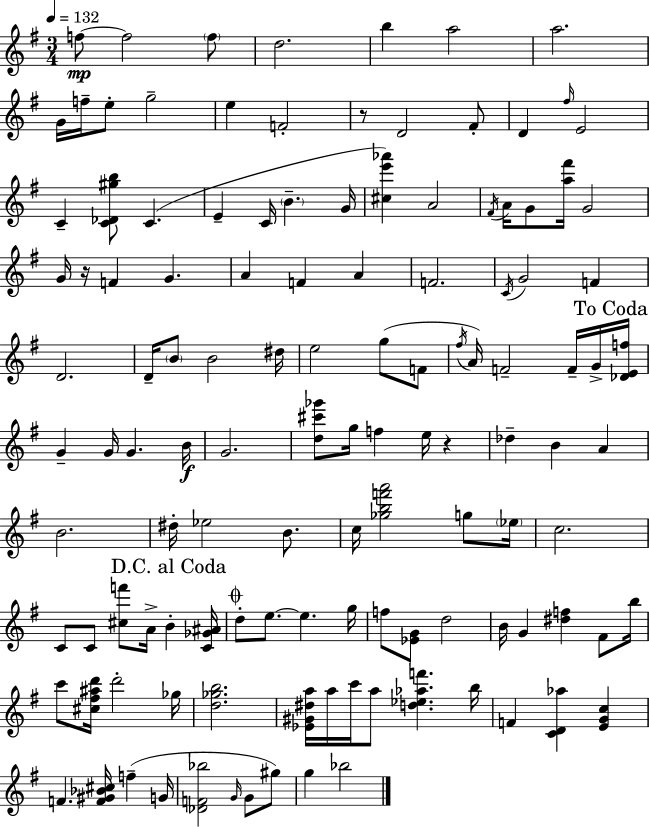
F5/e F5/h F5/e D5/h. B5/q A5/h A5/h. G4/s F5/s E5/e G5/h E5/q F4/h R/e D4/h F#4/e D4/q {F#5/s} E4/h C4/q [C4,Db4,G#5,B5]/e C4/q. E4/q C4/s B4/q. G4/s [C#5,E6,Ab6]/q A4/h {F#4/s} A4/s G4/e [A5,F#6]/s G4/h G4/s R/s F4/q G4/q. A4/q F4/q A4/q F4/h. {C4/s} G4/h F4/q D4/h. D4/s B4/e B4/h D#5/s E5/h G5/e F4/e {F#5/s} A4/s F4/h F4/s G4/s [Db4,E4,F5]/s G4/q G4/s G4/q. B4/s G4/h. [D5,C#6,Gb6]/e G5/s F5/q E5/s R/q Db5/q B4/q A4/q B4/h. D#5/s Eb5/h B4/e. C5/s [Gb5,B5,F6,A6]/h G5/e Eb5/s C5/h. C4/e C4/e [C#5,F6]/e A4/s B4/q [C4,Gb4,A#4]/s D5/e E5/e. E5/q. G5/s F5/e [Eb4,G4]/e D5/h B4/s G4/q [D#5,F5]/q F#4/e B5/s C6/e [C#5,F#5,A#5,D6]/s D6/h Gb5/s [D5,Gb5,B5]/h. [Eb4,G#4,D#5,A5]/s A5/s C6/s A5/e [D5,Eb5,Ab5,F6]/q. B5/s F4/q [C4,D4,Ab5]/q [E4,G4,C5]/q F4/q. [F4,G#4,Bb4,C#5]/s F5/q G4/s [Db4,F4,Bb5]/h {G4/s} G4/e G#5/e G5/q Bb5/h